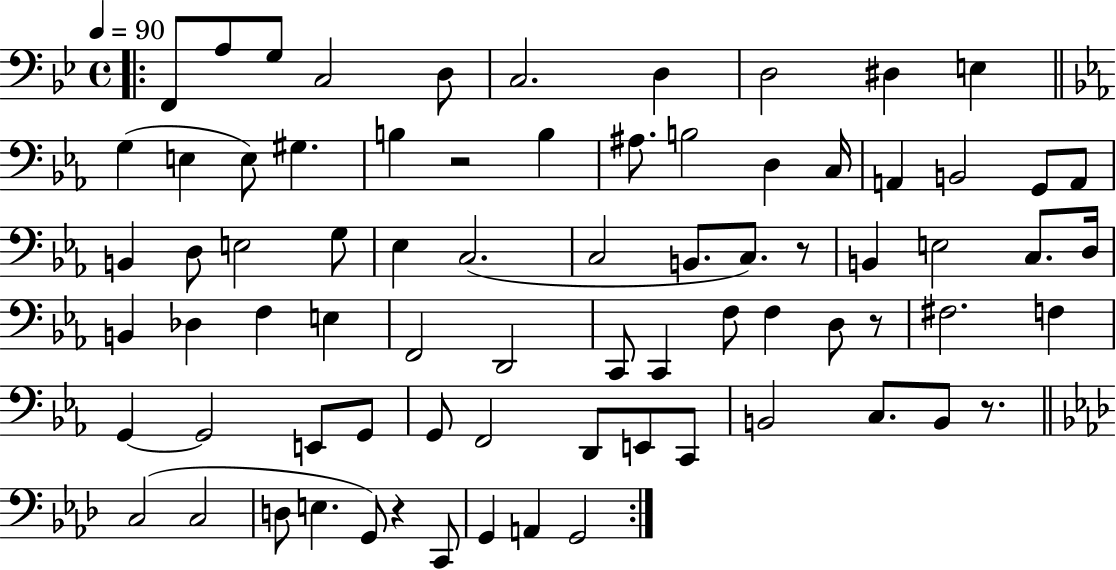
F2/e A3/e G3/e C3/h D3/e C3/h. D3/q D3/h D#3/q E3/q G3/q E3/q E3/e G#3/q. B3/q R/h B3/q A#3/e. B3/h D3/q C3/s A2/q B2/h G2/e A2/e B2/q D3/e E3/h G3/e Eb3/q C3/h. C3/h B2/e. C3/e. R/e B2/q E3/h C3/e. D3/s B2/q Db3/q F3/q E3/q F2/h D2/h C2/e C2/q F3/e F3/q D3/e R/e F#3/h. F3/q G2/q G2/h E2/e G2/e G2/e F2/h D2/e E2/e C2/e B2/h C3/e. B2/e R/e. C3/h C3/h D3/e E3/q. G2/e R/q C2/e G2/q A2/q G2/h